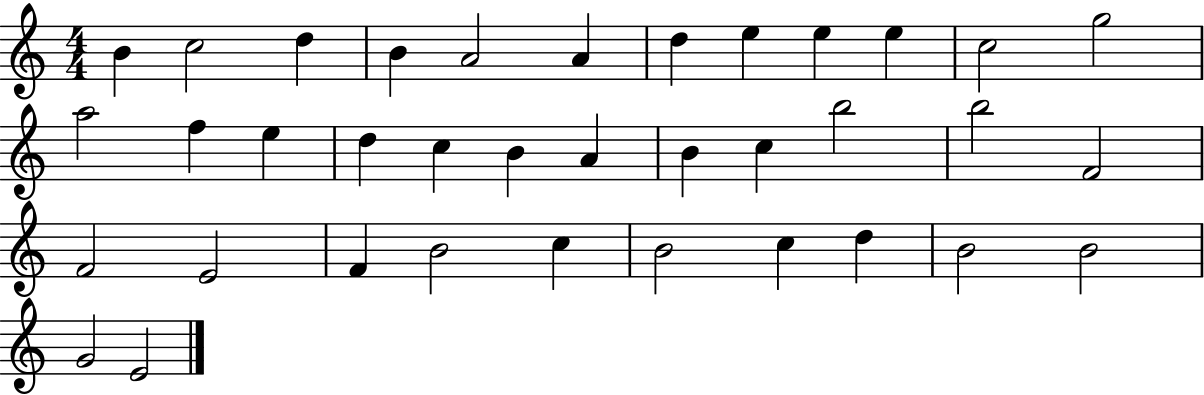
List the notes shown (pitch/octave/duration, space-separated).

B4/q C5/h D5/q B4/q A4/h A4/q D5/q E5/q E5/q E5/q C5/h G5/h A5/h F5/q E5/q D5/q C5/q B4/q A4/q B4/q C5/q B5/h B5/h F4/h F4/h E4/h F4/q B4/h C5/q B4/h C5/q D5/q B4/h B4/h G4/h E4/h